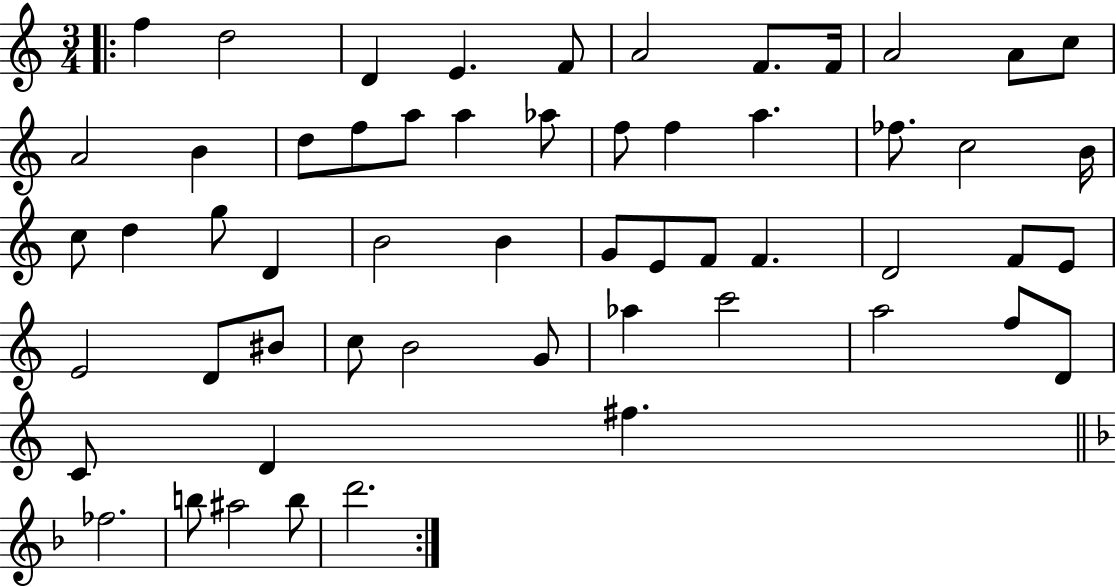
{
  \clef treble
  \numericTimeSignature
  \time 3/4
  \key c \major
  \repeat volta 2 { \bar ".|:" f''4 d''2 | d'4 e'4. f'8 | a'2 f'8. f'16 | a'2 a'8 c''8 | \break a'2 b'4 | d''8 f''8 a''8 a''4 aes''8 | f''8 f''4 a''4. | fes''8. c''2 b'16 | \break c''8 d''4 g''8 d'4 | b'2 b'4 | g'8 e'8 f'8 f'4. | d'2 f'8 e'8 | \break e'2 d'8 bis'8 | c''8 b'2 g'8 | aes''4 c'''2 | a''2 f''8 d'8 | \break c'8 d'4 fis''4. | \bar "||" \break \key f \major fes''2. | b''8 ais''2 b''8 | d'''2. | }
}